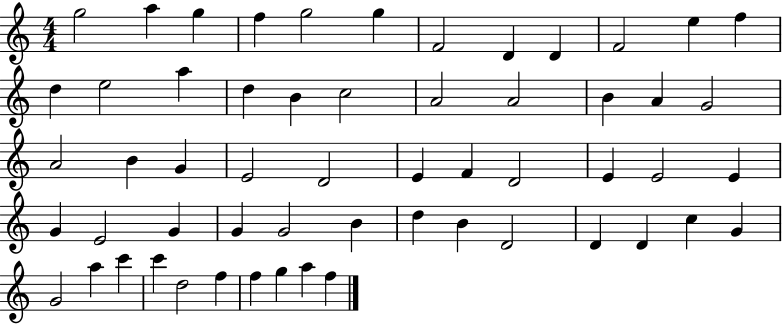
X:1
T:
M:4/4
L:1/8
K:C
g4 a2 g2 | f2 g4 g2 | F4 D2 D2 | F4 e2 f2 |
d2 e4 a2 | d2 B2 c4 | A4 A4 | B2 A2 G4 |
A4 B2 G2 | E4 D4 | E2 F2 D4 | E2 E4 E2 |
G2 E4 G2 | G2 G4 B2 | d2 B2 D4 | D2 D2 c2 G2 |
G4 a2 c'2 | c'2 d4 f2 | f2 g2 a2 f2 |]